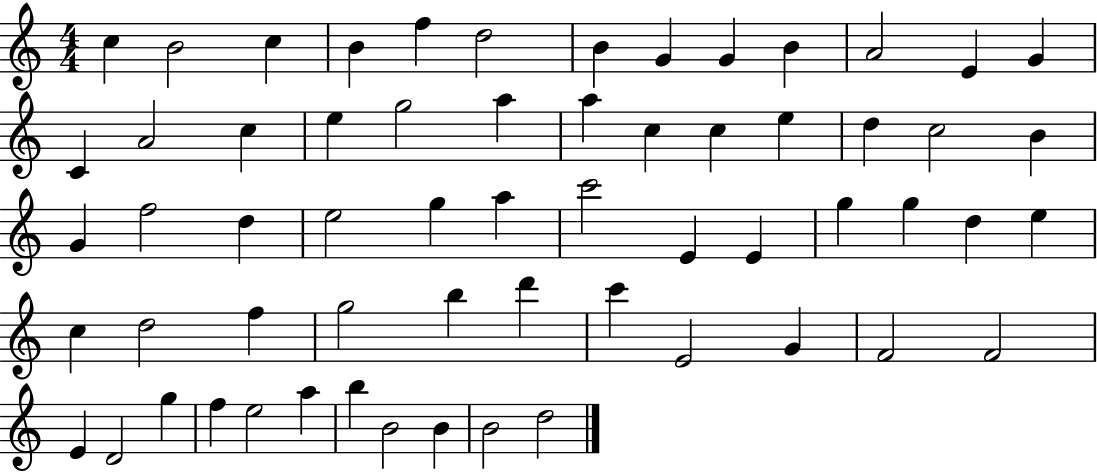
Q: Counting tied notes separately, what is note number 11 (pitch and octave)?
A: A4